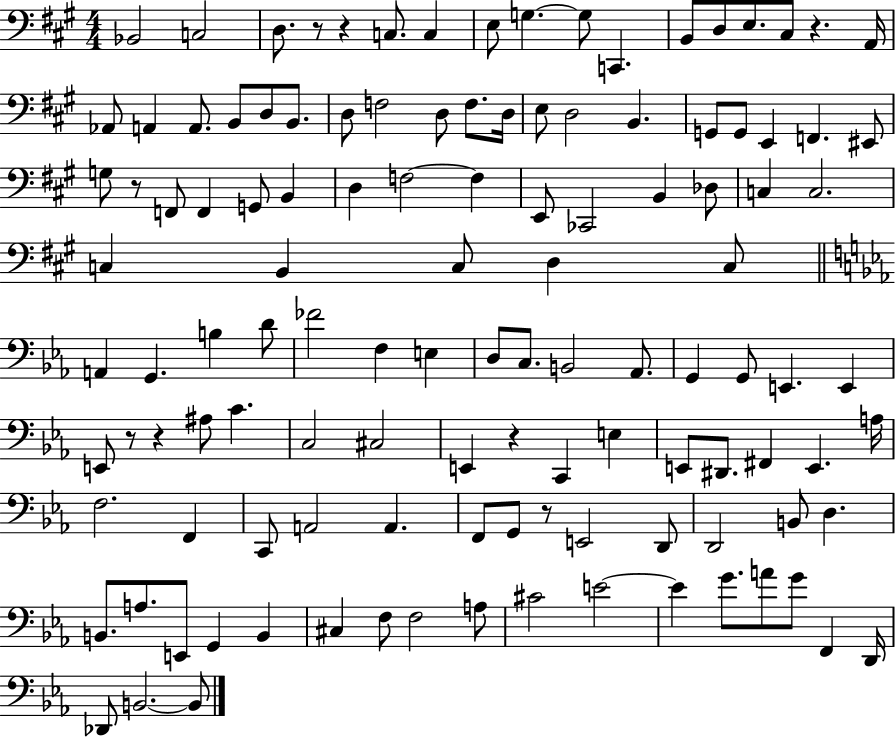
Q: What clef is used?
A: bass